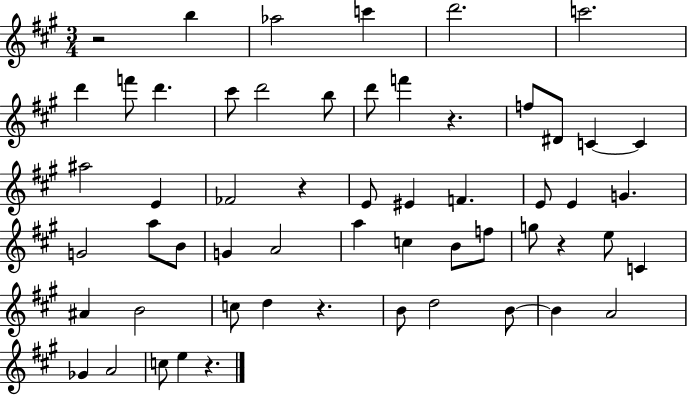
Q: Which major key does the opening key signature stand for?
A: A major